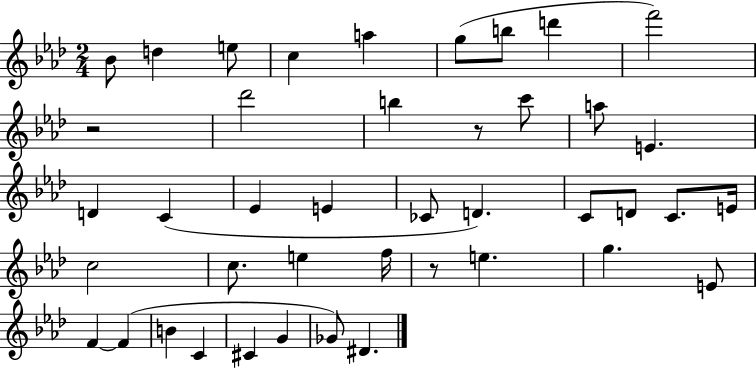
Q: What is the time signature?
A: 2/4